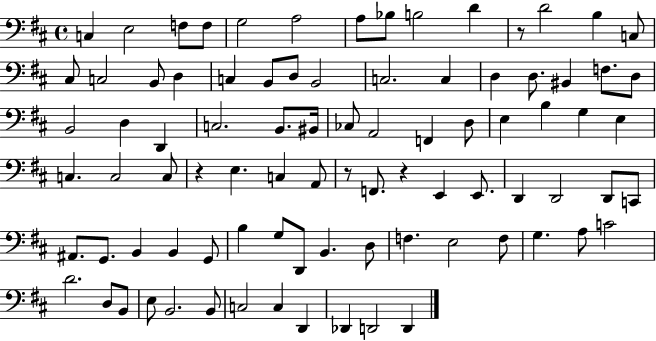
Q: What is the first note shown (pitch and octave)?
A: C3